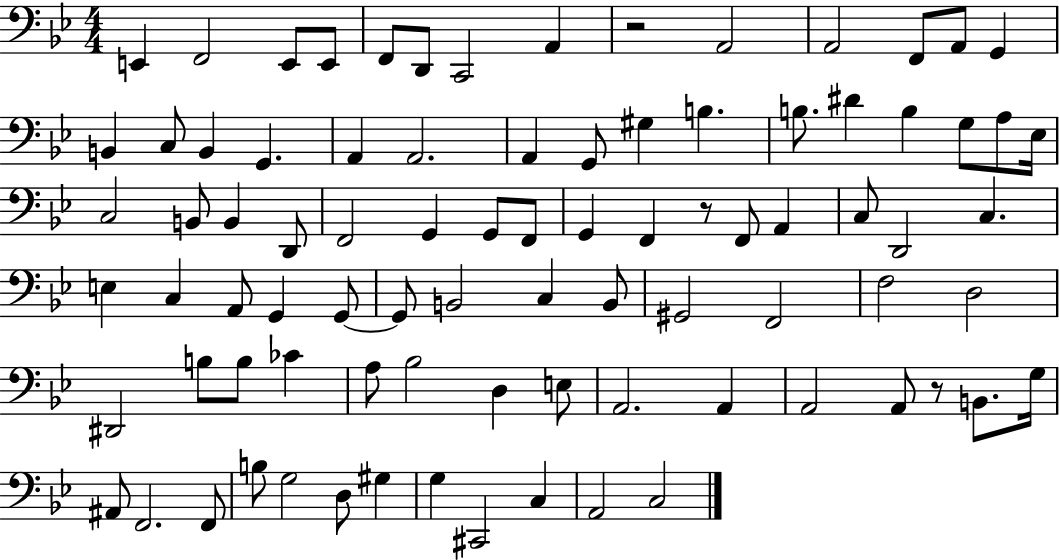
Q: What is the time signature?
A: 4/4